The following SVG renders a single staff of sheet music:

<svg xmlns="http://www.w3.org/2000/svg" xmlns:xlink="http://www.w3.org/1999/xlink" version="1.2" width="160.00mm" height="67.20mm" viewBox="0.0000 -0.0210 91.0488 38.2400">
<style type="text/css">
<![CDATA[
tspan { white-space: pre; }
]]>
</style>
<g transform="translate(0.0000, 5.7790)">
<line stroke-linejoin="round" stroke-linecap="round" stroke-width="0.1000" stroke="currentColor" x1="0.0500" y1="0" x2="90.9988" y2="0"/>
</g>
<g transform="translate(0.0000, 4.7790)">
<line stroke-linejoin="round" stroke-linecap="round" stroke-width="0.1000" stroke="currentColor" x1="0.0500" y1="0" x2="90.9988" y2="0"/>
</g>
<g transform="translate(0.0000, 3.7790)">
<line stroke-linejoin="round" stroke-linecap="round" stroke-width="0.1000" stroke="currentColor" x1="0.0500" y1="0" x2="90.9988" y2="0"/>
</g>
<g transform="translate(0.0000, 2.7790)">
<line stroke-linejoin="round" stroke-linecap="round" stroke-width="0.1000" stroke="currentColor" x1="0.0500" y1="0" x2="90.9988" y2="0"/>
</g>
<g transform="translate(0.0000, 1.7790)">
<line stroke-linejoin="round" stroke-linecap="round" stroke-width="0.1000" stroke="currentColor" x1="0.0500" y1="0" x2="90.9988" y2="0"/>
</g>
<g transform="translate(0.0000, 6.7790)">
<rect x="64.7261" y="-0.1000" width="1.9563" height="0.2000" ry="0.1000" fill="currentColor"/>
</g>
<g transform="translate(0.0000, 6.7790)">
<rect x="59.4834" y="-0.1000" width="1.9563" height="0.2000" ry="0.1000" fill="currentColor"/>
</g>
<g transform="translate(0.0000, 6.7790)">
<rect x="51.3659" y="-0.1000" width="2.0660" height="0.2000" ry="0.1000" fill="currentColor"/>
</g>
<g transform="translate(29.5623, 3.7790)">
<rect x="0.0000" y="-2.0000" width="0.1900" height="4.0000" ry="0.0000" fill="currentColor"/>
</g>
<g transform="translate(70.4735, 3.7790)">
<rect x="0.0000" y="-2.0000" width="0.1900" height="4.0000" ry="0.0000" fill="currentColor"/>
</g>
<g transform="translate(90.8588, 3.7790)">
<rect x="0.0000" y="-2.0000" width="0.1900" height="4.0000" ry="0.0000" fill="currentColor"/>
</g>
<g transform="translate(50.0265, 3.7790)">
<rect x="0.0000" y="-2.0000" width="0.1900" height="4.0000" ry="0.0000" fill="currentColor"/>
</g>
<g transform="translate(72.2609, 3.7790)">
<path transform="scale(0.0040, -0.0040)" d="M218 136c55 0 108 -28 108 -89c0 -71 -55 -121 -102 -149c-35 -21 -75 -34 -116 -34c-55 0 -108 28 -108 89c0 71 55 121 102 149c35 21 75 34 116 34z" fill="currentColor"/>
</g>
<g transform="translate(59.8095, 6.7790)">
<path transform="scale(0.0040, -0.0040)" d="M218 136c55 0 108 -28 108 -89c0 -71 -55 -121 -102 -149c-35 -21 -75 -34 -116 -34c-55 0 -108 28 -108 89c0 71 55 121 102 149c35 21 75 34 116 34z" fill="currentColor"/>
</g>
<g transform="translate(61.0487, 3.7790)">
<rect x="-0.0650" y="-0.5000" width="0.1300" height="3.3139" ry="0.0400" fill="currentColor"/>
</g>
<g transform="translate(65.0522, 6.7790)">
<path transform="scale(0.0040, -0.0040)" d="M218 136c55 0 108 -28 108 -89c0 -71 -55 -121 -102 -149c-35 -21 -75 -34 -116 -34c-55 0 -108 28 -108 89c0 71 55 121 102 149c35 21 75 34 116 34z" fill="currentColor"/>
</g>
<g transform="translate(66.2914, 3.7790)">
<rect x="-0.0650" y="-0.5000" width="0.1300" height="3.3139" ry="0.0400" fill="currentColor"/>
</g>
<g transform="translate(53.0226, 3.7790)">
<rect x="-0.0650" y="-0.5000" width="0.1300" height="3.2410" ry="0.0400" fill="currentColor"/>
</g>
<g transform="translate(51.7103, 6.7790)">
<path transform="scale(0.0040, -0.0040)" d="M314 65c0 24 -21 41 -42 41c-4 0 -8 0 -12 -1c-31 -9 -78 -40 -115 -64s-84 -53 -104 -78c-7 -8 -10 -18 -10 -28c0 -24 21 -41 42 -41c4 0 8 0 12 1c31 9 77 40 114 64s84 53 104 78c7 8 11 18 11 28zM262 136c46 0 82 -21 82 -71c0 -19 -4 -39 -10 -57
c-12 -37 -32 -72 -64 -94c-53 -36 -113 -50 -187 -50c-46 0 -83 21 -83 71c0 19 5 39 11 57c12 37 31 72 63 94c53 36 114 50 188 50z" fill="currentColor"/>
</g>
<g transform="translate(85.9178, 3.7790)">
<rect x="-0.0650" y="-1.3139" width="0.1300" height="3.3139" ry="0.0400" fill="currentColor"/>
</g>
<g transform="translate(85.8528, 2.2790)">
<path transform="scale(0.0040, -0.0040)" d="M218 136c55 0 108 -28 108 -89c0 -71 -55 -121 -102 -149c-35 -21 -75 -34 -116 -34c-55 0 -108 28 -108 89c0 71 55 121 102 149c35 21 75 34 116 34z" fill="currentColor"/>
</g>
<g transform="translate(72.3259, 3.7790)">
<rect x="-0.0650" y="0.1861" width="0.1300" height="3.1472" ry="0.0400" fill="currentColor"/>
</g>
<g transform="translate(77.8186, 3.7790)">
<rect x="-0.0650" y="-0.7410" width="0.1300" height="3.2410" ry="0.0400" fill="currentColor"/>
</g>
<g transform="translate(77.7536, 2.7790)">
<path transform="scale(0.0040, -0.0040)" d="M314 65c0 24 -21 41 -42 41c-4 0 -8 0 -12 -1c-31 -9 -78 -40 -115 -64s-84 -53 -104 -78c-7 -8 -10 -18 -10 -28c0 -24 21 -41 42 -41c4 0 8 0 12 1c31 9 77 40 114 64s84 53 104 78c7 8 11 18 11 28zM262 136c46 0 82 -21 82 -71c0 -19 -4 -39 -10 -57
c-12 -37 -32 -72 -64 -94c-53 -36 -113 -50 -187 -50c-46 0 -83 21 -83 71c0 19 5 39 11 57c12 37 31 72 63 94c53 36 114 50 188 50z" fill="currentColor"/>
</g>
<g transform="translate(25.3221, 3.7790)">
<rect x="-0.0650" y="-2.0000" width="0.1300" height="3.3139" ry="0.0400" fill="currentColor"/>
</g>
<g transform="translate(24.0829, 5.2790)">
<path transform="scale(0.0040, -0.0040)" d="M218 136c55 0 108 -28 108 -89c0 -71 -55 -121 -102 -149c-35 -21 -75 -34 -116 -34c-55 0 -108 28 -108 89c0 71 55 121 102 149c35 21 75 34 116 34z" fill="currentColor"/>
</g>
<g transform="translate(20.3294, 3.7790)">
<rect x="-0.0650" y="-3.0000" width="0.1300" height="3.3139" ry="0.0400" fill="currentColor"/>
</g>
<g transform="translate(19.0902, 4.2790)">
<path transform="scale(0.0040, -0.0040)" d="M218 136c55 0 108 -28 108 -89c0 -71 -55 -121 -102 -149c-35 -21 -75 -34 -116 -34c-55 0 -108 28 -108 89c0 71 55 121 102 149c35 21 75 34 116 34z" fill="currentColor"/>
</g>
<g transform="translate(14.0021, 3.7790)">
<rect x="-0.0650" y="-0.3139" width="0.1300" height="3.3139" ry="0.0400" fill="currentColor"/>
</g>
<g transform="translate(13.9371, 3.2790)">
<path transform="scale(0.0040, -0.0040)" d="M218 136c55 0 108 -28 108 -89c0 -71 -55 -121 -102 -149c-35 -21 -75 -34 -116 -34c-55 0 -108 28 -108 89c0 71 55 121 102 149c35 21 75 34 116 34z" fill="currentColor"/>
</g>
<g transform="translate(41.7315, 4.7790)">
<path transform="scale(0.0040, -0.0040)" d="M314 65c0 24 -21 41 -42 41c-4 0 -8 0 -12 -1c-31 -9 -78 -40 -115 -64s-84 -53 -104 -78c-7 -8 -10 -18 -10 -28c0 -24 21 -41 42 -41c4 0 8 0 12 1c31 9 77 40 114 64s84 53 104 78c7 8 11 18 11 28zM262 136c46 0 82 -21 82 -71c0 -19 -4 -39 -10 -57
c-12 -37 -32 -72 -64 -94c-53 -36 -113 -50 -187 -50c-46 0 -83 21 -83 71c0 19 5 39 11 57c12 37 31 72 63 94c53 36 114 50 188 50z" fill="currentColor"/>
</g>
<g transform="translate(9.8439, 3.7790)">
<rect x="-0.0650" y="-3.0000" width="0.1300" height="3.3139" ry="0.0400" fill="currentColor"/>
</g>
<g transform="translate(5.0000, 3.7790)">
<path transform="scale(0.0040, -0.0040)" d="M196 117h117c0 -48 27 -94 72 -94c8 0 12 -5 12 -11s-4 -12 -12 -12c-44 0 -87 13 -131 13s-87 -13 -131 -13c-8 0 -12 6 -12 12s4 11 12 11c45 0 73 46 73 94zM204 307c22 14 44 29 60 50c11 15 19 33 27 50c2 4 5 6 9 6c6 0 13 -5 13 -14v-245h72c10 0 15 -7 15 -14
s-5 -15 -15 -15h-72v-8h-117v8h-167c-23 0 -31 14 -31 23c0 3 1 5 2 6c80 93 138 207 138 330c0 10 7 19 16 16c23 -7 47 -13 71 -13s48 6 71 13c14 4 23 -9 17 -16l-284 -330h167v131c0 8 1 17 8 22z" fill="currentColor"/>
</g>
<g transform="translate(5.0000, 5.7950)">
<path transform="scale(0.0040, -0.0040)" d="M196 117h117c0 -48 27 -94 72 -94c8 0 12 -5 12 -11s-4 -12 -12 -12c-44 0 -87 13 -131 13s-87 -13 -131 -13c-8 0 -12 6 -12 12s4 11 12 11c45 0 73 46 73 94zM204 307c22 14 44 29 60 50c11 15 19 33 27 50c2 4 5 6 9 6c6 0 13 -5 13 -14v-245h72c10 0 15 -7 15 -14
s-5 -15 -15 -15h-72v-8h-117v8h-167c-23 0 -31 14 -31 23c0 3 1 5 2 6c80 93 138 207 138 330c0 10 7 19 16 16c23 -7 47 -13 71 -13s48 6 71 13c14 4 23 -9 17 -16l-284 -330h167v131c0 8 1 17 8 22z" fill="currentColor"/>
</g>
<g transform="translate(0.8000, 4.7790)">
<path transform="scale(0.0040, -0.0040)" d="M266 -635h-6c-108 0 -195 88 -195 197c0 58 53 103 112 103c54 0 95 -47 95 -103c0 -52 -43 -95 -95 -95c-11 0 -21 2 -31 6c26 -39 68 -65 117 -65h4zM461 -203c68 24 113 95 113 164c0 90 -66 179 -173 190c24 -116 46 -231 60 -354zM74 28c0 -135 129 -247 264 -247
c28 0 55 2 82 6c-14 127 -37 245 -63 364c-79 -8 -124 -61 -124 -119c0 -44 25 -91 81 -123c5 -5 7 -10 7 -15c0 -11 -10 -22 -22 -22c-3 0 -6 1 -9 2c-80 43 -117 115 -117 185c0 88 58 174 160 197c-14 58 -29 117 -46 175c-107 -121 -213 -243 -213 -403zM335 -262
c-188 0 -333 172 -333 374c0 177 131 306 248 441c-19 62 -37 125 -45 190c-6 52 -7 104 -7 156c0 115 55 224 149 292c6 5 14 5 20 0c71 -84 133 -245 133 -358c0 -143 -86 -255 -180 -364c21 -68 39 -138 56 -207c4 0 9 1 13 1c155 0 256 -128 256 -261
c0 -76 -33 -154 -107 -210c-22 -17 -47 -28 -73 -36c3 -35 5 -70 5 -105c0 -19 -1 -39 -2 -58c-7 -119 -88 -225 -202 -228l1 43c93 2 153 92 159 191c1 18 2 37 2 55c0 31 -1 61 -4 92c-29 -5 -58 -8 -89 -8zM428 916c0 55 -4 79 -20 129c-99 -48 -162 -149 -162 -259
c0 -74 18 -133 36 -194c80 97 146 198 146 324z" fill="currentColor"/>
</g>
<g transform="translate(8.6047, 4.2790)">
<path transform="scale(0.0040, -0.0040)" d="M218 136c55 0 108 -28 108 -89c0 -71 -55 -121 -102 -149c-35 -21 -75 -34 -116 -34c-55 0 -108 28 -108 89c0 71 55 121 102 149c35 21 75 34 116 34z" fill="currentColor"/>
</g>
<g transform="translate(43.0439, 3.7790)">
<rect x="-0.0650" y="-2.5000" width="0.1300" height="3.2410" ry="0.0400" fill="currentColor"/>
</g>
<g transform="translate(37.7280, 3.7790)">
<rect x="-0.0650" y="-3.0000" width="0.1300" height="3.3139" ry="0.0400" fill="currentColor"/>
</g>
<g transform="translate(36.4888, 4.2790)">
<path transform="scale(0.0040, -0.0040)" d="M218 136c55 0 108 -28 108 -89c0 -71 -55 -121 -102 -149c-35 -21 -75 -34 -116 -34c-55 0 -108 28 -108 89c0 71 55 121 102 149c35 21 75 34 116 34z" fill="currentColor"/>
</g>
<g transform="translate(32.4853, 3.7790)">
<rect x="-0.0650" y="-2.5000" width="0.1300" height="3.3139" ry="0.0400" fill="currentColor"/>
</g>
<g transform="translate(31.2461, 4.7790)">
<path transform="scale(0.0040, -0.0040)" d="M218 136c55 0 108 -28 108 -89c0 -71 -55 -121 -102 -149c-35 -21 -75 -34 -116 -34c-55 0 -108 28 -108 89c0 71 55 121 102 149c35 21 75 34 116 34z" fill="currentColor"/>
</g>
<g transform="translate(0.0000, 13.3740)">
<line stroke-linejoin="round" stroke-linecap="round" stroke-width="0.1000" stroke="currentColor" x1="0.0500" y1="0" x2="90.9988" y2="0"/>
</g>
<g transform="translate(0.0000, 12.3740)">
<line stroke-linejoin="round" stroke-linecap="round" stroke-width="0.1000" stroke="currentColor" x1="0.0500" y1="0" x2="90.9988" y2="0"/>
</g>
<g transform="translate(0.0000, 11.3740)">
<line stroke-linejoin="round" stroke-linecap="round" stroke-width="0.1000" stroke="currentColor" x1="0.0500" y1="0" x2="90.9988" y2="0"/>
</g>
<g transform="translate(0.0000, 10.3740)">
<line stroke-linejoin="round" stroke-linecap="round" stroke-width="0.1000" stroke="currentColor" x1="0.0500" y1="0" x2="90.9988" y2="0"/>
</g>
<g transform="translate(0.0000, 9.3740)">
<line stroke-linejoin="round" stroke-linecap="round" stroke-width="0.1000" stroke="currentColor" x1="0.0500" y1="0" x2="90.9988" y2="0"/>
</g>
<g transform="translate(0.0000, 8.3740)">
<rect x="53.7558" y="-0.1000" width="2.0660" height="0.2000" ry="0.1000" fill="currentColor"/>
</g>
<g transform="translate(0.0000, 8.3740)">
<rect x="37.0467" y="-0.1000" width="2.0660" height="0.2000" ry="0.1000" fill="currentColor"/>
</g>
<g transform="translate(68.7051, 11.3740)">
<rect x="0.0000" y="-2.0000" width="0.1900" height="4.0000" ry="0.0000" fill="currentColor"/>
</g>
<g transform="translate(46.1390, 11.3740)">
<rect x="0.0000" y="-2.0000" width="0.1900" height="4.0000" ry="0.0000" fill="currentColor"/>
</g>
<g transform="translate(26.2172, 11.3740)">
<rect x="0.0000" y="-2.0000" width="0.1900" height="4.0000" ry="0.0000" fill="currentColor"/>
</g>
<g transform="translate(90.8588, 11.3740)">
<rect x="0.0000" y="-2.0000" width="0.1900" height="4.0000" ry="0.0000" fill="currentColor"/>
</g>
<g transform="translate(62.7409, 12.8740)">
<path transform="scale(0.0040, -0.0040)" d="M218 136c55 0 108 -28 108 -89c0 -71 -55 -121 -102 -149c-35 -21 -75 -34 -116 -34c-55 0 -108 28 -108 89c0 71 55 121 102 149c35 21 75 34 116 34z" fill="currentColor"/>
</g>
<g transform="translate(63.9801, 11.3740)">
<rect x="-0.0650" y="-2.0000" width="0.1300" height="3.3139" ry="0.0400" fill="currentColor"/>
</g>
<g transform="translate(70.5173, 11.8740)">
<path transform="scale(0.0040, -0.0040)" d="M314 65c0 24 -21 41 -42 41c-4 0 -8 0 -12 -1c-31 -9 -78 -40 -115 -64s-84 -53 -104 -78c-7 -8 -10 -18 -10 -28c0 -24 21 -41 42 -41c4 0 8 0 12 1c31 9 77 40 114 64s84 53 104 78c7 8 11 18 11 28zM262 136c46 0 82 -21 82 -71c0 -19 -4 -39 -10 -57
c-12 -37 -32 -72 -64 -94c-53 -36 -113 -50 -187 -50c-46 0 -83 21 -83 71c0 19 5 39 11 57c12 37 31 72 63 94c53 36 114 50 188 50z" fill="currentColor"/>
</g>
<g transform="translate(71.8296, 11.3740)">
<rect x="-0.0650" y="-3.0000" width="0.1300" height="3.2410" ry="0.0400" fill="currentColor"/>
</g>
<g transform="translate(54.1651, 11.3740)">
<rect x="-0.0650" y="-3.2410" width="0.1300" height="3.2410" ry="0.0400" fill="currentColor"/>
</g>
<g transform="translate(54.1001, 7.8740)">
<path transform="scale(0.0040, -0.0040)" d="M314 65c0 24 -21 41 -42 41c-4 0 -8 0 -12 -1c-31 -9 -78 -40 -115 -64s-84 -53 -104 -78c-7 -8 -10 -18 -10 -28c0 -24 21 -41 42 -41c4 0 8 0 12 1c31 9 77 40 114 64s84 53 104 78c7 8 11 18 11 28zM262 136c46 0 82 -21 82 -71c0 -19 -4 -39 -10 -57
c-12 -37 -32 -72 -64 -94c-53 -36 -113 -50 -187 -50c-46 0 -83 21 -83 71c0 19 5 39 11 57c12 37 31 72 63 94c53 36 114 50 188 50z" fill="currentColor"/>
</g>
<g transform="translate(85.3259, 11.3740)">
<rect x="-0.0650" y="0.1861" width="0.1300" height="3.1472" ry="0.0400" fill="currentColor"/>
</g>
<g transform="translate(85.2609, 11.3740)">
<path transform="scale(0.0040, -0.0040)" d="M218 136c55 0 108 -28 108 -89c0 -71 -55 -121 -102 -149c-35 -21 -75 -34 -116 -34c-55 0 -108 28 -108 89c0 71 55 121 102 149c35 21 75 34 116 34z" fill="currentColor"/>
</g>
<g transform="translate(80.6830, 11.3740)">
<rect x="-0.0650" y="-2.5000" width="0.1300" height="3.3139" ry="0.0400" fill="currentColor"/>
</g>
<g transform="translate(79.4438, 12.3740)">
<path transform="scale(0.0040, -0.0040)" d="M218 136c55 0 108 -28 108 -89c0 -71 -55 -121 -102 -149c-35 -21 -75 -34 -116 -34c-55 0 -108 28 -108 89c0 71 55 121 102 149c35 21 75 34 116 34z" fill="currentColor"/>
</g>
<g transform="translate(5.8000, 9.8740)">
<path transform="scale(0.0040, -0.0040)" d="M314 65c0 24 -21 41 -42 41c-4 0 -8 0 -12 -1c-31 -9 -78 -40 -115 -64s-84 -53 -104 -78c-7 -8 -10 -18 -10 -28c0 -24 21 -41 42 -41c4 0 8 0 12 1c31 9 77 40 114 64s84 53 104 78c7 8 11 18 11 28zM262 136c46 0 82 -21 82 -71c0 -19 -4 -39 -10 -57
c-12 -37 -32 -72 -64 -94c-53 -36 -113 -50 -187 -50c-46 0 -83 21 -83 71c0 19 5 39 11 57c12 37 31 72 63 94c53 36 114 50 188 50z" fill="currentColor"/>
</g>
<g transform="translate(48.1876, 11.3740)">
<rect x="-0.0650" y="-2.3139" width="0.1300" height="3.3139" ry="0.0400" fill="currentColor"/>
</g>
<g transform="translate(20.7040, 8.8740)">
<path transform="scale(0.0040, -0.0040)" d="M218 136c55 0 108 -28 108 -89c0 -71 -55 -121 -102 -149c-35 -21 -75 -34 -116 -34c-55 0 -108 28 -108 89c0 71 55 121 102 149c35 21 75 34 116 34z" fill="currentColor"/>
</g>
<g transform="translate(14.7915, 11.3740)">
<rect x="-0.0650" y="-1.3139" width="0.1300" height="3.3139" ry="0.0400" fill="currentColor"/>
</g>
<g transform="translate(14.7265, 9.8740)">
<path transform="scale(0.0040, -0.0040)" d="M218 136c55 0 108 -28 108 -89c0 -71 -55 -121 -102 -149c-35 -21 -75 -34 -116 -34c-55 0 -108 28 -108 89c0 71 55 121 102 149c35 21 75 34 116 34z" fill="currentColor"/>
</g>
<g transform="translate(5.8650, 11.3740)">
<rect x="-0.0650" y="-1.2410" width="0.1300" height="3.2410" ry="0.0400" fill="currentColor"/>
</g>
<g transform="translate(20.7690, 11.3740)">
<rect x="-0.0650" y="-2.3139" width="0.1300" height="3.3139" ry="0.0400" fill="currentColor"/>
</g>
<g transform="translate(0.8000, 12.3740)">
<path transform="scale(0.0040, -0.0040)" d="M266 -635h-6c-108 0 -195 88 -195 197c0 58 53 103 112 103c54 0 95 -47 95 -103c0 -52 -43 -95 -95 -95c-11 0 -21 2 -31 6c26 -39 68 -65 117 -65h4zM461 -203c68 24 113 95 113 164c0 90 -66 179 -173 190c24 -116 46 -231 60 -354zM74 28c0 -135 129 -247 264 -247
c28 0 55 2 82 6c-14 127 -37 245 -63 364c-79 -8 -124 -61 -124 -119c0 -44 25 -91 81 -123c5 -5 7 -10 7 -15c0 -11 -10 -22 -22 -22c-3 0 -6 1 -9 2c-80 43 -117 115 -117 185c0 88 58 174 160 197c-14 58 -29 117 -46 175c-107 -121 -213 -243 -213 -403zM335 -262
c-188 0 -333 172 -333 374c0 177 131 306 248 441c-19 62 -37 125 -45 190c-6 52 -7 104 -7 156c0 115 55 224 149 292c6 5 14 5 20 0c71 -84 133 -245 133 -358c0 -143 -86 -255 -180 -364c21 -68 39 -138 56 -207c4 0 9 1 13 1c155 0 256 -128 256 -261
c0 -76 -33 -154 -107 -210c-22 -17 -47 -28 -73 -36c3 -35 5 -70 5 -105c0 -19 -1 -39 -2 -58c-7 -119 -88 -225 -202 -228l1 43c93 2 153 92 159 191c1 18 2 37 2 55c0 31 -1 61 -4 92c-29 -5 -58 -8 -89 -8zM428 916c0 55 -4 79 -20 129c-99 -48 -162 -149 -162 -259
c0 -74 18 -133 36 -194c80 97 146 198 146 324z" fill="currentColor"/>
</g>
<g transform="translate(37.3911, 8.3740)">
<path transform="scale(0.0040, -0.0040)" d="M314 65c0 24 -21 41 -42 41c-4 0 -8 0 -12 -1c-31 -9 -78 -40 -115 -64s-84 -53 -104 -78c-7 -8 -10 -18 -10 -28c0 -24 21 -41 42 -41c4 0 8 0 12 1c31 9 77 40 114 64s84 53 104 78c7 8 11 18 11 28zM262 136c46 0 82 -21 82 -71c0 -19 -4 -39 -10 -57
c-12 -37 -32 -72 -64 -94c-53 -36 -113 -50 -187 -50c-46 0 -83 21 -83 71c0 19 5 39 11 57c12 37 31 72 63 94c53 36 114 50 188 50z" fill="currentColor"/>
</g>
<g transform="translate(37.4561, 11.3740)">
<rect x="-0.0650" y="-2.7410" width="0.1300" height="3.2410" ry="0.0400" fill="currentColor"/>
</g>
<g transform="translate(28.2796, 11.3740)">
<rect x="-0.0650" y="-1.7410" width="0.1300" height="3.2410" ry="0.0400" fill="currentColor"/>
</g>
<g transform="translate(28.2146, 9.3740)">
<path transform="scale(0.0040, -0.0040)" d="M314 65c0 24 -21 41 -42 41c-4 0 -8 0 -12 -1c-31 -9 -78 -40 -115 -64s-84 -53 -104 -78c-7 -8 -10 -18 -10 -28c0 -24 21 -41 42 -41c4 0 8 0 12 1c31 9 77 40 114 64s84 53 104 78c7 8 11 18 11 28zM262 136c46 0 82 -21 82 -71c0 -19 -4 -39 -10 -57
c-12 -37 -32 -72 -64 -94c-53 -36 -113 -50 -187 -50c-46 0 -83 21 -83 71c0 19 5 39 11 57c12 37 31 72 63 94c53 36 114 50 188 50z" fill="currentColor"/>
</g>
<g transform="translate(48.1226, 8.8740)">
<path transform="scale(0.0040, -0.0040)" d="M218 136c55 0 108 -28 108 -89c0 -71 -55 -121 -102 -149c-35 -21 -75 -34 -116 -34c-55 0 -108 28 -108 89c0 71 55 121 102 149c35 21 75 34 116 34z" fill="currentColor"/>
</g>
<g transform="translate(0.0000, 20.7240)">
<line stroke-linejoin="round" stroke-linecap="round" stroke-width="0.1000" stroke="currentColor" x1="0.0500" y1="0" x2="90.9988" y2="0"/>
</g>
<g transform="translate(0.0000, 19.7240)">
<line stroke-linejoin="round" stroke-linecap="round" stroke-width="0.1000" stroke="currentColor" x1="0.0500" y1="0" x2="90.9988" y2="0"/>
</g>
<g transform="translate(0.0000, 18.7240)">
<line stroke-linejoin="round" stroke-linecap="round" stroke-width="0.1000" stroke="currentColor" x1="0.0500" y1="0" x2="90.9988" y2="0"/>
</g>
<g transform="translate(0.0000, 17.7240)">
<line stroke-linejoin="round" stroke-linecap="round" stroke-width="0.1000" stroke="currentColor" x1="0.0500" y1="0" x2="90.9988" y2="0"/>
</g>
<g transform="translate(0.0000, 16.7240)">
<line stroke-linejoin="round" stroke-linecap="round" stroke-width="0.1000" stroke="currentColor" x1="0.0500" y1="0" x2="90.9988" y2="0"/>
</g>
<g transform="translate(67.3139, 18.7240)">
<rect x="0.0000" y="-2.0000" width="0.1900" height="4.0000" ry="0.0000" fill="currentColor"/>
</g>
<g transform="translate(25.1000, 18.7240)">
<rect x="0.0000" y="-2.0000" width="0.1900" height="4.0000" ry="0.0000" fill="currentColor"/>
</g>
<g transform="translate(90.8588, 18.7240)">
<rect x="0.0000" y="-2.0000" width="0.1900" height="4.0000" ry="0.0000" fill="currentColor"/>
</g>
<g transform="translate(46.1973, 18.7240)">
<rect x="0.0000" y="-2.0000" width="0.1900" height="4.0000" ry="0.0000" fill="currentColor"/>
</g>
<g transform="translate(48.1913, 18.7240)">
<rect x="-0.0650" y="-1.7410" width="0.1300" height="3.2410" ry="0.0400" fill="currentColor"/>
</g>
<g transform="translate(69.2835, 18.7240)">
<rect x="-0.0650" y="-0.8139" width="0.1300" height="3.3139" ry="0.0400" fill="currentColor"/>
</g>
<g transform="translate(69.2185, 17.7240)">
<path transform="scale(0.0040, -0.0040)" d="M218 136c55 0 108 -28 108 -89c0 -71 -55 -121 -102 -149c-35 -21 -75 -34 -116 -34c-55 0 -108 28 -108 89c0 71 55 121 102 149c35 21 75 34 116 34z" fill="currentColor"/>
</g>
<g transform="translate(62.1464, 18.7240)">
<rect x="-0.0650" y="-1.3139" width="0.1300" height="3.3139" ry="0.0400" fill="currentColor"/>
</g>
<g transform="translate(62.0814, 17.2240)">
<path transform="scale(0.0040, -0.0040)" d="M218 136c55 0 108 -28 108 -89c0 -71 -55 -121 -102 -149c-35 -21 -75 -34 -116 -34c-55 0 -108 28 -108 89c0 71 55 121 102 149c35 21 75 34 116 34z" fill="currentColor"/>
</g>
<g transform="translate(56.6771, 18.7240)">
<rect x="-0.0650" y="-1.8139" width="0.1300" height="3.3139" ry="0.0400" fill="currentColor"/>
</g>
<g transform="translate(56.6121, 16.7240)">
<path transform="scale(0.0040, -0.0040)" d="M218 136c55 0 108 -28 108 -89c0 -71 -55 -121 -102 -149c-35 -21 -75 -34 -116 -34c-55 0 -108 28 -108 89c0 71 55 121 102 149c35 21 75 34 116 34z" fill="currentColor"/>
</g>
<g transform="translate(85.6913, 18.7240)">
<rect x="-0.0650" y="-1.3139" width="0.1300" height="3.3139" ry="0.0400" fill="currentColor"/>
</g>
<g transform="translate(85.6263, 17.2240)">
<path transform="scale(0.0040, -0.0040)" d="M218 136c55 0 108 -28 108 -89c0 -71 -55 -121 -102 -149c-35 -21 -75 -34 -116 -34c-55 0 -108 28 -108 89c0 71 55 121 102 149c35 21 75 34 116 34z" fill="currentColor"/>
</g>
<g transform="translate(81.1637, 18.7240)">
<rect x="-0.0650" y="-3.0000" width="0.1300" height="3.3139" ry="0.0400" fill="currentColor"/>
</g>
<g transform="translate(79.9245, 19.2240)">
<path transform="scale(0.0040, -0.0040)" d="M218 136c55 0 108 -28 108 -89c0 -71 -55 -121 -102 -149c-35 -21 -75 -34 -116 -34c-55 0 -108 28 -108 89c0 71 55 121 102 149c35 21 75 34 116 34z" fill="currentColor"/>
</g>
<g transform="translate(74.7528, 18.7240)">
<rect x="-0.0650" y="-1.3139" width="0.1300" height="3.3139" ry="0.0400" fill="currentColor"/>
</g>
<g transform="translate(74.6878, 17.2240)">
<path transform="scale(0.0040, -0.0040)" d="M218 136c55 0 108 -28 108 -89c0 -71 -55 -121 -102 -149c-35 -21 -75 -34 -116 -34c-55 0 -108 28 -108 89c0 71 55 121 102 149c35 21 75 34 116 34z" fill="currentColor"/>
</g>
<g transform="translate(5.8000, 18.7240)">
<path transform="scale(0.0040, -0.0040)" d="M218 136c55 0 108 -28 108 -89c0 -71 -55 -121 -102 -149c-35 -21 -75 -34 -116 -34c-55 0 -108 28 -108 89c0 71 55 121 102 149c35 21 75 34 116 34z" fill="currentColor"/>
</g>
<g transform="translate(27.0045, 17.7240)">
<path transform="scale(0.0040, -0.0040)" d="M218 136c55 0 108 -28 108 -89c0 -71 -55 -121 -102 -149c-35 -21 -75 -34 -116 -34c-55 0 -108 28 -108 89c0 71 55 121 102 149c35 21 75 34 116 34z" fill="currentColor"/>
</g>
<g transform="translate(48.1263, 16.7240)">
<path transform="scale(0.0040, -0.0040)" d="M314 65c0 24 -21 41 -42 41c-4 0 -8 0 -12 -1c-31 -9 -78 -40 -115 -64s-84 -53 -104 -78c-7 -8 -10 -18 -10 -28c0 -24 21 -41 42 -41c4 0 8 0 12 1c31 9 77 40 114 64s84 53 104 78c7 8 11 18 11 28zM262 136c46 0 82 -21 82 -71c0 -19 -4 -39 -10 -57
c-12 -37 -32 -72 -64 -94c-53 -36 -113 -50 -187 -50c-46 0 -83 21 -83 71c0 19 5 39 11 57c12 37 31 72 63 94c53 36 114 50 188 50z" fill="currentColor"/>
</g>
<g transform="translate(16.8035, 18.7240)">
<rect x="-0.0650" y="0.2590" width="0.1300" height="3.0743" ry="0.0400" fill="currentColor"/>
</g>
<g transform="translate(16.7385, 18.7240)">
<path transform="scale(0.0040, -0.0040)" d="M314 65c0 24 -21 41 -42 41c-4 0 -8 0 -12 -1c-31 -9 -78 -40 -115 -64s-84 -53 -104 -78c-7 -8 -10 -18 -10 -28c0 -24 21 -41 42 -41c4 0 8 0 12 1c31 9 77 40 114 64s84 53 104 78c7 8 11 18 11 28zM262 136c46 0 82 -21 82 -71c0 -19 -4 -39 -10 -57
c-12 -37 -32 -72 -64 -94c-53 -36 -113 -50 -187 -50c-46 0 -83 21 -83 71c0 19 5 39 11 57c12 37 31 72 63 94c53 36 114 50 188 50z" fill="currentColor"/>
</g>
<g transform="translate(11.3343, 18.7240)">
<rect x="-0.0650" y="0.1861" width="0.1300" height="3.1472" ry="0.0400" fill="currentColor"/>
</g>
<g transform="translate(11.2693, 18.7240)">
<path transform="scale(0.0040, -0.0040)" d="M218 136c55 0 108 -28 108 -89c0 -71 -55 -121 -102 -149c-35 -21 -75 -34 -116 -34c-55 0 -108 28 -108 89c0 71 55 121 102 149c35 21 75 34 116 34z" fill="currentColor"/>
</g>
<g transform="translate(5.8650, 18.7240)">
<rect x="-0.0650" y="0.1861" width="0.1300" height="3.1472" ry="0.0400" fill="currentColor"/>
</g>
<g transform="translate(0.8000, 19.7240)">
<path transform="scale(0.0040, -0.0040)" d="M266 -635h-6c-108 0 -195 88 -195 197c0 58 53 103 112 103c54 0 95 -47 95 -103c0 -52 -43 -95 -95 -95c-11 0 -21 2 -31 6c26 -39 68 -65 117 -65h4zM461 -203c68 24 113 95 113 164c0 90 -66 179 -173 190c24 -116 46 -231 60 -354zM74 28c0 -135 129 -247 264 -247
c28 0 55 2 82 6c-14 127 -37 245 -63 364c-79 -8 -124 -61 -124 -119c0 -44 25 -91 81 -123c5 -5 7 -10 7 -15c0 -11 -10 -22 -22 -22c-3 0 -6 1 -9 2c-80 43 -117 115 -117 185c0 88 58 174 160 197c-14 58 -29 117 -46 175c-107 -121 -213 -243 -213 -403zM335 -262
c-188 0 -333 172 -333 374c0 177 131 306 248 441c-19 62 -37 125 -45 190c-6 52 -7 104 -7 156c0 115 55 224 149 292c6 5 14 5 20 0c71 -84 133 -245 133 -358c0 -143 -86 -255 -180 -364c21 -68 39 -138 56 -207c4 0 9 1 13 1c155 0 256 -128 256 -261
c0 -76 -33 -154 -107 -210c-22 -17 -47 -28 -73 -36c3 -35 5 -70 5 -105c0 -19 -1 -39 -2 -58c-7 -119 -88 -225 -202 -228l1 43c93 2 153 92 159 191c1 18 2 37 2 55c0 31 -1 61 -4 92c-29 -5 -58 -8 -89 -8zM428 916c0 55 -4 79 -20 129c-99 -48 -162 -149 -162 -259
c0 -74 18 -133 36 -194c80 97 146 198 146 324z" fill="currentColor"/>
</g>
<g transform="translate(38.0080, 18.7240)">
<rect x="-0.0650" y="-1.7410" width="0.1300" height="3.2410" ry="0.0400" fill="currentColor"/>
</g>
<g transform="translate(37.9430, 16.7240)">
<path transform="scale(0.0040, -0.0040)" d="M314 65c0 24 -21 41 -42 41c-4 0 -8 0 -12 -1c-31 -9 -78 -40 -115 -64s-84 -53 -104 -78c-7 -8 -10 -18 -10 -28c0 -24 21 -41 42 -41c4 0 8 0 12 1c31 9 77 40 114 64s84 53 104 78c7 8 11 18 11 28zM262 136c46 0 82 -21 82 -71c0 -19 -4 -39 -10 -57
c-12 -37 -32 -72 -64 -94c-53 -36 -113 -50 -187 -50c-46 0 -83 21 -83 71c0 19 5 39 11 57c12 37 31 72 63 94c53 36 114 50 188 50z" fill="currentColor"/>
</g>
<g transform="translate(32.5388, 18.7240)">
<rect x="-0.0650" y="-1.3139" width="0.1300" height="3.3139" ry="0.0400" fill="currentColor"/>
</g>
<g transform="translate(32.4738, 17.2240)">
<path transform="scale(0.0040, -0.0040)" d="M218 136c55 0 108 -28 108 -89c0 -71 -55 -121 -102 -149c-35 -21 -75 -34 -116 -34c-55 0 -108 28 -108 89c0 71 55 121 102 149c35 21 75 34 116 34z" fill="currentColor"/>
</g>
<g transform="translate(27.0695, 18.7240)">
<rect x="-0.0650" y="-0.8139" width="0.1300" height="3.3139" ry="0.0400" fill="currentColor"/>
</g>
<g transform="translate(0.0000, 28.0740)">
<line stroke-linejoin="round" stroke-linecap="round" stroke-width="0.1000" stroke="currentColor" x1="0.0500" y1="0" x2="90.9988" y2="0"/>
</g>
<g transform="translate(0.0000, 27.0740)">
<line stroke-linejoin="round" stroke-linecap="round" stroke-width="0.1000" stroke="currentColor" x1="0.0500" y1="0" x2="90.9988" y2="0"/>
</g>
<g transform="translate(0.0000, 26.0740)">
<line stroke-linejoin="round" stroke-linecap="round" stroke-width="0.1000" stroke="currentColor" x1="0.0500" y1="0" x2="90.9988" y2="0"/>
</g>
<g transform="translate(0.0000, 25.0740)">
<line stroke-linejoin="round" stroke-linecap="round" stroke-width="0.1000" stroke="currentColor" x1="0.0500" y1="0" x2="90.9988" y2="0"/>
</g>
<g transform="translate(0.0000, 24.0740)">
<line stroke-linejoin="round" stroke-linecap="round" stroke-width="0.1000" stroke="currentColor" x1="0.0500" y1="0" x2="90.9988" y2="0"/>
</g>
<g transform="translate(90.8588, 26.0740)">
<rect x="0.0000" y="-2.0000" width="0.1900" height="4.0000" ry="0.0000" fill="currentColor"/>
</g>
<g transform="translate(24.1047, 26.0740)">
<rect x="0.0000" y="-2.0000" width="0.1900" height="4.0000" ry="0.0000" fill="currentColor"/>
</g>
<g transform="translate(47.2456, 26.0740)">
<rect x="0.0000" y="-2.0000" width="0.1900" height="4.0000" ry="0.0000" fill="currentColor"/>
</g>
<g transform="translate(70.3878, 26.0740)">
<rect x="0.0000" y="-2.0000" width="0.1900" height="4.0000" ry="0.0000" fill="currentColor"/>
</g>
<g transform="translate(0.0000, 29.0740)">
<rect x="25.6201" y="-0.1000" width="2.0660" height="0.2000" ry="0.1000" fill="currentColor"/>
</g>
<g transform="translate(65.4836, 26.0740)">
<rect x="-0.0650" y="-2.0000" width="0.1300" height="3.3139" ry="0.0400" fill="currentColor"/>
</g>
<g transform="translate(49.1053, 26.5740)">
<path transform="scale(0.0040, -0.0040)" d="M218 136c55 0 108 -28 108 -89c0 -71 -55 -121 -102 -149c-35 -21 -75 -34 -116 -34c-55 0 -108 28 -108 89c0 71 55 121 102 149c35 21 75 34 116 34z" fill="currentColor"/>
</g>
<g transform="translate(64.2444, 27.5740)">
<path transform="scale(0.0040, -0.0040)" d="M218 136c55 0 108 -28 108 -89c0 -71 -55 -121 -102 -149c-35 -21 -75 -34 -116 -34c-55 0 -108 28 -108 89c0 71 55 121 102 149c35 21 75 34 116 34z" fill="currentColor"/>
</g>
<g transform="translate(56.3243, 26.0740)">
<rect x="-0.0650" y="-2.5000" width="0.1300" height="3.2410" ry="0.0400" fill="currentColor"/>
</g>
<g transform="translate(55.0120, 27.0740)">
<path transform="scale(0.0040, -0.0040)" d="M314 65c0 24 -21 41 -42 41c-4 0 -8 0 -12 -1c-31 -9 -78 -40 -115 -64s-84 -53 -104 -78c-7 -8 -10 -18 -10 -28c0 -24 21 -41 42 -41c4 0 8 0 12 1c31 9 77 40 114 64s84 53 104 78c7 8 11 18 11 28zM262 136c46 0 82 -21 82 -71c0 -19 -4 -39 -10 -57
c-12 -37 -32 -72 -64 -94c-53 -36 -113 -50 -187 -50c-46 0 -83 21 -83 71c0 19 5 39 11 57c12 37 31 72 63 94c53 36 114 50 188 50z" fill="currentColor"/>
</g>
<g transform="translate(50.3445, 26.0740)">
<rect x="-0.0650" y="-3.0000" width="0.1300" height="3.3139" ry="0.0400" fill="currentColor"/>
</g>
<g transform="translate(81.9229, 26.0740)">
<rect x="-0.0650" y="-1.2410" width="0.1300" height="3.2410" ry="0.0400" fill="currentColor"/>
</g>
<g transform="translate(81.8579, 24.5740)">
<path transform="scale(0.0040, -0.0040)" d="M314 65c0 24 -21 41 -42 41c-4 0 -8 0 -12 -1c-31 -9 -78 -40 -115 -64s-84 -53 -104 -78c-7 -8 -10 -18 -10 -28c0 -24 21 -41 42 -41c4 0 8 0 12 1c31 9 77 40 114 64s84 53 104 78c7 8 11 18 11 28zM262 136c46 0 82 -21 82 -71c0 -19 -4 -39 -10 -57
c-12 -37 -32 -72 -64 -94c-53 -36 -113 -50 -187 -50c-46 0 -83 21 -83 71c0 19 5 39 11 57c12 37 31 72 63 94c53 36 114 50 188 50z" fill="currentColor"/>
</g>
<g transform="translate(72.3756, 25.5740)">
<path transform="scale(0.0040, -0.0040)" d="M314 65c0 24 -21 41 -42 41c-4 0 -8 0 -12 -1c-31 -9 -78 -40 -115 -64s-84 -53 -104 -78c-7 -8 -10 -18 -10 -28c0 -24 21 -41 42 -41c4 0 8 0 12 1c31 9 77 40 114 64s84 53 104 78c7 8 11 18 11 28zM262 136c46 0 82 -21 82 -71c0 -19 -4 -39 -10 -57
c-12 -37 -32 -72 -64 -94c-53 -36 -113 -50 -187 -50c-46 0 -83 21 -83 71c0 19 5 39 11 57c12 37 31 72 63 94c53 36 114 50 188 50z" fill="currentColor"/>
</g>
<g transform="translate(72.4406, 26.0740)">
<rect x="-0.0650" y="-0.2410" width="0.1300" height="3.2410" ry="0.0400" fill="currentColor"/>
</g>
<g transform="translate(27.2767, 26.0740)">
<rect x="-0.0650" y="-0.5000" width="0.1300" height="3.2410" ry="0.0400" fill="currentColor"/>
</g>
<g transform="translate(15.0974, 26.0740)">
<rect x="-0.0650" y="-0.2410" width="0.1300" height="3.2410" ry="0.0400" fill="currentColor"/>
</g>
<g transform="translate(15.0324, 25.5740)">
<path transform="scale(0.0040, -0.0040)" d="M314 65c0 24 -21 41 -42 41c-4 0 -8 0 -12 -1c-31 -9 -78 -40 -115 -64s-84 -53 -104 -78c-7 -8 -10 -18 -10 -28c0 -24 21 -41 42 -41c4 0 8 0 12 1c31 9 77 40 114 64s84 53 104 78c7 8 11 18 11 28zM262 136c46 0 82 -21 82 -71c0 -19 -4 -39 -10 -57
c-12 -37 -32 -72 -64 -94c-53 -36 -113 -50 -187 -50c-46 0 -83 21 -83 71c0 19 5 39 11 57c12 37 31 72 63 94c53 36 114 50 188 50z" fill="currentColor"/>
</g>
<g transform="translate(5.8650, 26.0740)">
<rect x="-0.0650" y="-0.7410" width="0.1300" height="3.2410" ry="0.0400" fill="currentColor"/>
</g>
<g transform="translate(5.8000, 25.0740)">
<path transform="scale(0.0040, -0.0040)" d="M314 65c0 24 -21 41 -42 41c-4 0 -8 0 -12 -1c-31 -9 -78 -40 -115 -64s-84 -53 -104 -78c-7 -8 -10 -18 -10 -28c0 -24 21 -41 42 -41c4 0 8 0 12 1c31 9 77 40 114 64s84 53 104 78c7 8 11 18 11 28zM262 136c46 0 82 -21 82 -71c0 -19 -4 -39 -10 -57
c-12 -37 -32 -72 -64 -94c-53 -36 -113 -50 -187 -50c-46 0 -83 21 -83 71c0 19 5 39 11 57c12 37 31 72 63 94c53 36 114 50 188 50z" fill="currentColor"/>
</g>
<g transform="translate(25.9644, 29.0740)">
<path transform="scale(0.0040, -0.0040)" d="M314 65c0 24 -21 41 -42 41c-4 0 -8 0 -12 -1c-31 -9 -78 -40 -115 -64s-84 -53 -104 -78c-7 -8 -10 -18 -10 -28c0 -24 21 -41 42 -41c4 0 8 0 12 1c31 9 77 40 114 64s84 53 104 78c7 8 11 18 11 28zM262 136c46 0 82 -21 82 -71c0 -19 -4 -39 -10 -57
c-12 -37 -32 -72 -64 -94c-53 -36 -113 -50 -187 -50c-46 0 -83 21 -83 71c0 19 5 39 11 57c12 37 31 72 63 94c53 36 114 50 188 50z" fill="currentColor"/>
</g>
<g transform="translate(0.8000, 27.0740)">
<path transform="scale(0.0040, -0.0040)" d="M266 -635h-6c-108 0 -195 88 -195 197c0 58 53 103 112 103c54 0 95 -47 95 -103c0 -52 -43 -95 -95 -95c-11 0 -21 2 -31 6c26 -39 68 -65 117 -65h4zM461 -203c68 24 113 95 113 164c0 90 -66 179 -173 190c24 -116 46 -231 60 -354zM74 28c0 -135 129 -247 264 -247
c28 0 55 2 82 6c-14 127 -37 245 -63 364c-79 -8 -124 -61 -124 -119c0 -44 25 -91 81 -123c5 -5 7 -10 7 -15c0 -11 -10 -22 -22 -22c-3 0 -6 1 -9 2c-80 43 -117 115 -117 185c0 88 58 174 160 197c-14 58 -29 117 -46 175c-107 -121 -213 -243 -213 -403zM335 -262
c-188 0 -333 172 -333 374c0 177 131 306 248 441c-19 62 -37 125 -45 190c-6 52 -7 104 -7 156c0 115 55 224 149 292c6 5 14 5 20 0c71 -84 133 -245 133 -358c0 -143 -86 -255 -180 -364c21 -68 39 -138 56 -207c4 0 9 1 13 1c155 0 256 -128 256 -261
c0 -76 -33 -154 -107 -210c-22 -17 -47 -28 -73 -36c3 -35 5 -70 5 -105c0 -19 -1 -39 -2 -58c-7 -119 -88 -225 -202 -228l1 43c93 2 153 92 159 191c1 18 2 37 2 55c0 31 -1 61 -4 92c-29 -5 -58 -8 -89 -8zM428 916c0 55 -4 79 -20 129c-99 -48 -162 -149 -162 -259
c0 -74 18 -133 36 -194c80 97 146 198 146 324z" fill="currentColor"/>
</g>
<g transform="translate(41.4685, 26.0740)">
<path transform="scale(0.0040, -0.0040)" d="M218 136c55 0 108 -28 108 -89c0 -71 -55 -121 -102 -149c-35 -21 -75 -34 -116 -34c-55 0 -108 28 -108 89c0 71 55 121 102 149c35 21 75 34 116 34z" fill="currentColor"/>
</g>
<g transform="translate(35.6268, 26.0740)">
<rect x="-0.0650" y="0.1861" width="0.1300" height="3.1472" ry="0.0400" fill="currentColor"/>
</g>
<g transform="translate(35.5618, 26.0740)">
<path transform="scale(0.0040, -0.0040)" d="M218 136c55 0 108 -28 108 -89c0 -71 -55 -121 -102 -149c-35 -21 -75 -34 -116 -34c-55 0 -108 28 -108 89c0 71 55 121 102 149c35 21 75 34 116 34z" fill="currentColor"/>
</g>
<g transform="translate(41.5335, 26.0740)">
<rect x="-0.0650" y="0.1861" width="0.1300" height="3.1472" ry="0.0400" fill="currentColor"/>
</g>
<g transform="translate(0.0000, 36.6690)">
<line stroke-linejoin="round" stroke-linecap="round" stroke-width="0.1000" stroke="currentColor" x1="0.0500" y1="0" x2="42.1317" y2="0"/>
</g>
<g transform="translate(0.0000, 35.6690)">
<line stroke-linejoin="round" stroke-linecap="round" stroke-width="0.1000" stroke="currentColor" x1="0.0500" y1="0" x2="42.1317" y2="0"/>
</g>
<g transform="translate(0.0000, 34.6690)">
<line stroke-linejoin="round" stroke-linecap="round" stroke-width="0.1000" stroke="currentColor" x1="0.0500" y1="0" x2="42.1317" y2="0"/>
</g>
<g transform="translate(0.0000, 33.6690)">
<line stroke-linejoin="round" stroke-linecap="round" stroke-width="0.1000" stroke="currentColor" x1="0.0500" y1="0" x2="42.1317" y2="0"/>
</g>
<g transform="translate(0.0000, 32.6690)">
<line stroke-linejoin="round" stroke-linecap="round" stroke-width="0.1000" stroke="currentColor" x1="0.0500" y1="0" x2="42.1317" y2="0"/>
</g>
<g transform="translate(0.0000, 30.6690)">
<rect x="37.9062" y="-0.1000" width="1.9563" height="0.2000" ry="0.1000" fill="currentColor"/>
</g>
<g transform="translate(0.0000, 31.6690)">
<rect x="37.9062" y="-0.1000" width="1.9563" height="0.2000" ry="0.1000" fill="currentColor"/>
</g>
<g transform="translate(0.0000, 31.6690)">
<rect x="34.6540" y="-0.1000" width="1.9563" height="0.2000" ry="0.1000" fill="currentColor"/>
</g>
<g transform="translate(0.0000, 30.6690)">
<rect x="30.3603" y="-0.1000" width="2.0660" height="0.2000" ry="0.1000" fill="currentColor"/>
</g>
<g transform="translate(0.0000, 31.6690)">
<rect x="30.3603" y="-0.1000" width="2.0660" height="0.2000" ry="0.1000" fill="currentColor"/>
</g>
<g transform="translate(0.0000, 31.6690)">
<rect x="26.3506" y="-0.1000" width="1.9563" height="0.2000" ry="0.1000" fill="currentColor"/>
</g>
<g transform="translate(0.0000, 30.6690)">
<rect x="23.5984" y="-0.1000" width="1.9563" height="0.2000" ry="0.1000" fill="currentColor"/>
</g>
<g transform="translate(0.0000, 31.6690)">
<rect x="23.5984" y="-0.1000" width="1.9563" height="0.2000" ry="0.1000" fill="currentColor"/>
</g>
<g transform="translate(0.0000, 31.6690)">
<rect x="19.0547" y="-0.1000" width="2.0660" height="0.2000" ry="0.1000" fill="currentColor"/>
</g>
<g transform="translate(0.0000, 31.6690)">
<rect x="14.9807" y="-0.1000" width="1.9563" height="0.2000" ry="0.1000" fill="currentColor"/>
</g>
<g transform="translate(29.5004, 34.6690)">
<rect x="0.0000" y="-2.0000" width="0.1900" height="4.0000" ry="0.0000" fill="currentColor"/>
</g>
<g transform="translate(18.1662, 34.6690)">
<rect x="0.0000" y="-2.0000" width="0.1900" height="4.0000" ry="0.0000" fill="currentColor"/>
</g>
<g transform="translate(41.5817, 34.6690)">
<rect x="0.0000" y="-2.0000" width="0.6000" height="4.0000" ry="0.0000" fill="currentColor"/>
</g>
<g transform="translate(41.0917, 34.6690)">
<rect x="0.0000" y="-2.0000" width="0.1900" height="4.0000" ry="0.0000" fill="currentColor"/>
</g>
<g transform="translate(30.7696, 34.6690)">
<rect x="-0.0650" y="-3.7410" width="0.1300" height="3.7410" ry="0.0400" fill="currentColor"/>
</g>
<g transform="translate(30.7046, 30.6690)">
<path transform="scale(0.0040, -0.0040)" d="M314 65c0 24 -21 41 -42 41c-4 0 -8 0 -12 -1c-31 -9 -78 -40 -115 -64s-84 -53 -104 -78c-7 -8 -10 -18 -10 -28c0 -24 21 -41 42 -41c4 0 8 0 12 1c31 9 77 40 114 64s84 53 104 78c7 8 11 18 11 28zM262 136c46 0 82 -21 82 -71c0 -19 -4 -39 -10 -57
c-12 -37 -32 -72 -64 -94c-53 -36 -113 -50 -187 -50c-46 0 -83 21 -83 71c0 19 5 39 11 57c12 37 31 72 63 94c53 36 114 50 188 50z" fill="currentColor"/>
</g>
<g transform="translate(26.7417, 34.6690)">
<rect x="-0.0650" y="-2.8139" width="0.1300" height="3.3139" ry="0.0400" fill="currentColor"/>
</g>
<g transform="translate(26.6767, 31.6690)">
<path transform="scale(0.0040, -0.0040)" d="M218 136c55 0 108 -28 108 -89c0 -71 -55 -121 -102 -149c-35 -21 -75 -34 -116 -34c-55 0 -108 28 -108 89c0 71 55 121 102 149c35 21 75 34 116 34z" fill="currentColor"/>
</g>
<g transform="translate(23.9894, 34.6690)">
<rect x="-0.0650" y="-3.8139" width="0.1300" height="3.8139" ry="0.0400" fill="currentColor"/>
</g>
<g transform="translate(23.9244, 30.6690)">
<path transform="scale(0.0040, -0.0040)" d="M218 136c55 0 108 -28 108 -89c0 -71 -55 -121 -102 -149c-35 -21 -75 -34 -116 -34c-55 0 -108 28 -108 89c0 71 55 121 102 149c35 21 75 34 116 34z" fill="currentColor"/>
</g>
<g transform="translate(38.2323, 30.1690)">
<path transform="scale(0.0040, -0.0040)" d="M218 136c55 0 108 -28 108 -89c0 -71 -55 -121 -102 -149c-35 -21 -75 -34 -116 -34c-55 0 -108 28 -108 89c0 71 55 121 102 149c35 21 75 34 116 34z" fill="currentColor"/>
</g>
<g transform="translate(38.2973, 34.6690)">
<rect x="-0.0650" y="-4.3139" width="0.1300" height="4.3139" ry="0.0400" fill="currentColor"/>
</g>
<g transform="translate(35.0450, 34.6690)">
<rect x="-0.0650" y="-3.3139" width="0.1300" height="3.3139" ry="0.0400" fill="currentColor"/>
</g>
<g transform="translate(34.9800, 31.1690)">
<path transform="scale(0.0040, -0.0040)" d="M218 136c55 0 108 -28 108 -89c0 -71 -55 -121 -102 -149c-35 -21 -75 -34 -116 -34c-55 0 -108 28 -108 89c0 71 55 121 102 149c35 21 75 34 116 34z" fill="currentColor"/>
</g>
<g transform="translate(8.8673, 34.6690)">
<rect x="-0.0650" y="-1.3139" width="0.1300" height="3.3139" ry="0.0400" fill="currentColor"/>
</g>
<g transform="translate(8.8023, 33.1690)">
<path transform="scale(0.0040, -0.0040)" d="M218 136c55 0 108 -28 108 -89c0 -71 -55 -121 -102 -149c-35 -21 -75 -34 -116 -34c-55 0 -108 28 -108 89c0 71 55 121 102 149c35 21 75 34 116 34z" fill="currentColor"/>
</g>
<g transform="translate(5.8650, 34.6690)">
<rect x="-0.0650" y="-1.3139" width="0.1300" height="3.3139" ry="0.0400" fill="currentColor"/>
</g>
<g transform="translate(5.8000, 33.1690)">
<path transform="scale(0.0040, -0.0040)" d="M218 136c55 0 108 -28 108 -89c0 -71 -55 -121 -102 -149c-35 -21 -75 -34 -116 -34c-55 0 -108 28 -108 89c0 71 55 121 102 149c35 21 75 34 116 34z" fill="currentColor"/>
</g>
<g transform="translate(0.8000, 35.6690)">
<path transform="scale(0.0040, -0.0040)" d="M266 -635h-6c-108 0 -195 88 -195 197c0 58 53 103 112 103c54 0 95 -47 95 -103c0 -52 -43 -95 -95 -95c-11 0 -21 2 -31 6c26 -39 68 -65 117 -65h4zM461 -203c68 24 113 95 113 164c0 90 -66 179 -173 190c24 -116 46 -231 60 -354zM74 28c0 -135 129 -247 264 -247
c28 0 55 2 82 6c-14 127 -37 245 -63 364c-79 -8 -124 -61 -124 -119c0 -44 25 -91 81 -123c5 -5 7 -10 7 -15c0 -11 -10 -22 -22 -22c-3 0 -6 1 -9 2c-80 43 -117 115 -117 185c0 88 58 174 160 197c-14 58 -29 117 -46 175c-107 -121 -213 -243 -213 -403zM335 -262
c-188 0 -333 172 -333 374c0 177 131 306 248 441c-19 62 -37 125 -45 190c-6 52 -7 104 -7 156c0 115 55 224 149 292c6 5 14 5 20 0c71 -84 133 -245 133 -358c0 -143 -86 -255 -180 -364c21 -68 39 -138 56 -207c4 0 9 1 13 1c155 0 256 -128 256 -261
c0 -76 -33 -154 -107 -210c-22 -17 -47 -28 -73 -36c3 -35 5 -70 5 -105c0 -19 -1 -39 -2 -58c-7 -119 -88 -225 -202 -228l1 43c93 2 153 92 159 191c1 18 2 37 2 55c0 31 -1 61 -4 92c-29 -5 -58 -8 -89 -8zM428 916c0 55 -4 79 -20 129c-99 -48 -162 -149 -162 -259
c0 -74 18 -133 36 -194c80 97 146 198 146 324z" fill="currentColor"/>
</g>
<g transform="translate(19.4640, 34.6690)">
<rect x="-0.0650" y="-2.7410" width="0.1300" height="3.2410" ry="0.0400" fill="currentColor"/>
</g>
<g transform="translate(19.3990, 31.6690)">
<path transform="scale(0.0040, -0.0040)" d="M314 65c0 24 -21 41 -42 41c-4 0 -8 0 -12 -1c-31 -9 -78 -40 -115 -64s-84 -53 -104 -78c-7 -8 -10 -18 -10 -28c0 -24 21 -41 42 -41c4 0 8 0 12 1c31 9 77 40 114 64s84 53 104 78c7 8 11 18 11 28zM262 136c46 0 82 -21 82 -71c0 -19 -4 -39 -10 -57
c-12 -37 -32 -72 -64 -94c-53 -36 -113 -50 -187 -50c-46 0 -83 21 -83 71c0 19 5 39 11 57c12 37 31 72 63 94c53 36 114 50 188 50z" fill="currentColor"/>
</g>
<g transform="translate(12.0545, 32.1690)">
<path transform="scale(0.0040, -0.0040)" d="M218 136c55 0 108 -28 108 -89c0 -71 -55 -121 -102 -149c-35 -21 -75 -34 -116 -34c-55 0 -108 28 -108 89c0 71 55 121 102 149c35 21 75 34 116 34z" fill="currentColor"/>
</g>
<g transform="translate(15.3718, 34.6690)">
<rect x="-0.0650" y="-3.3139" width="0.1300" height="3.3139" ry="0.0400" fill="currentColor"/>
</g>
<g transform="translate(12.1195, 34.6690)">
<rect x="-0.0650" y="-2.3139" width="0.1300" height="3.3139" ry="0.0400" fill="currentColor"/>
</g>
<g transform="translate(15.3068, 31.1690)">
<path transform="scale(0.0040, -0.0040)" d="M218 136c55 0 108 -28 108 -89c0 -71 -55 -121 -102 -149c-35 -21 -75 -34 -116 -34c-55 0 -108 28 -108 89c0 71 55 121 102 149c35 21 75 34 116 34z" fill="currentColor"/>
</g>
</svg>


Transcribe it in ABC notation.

X:1
T:
M:4/4
L:1/8
K:C
A2 c2 A2 F2 | G2 A2 G4 | C4 C2 C2 | B2 d4 e2 |
e4 e2 g2 | f4 a4 | g2 b4 F2 | A4 G2 B2 |
B2 B2 B4 | d2 e2 f4 | f4 f2 e2 | d2 e2 A2 e2 |
d4 c4 | C4 B2 B2 | A2 G4 F2 | c4 e4 |
e2 e2 g2 b2 | a4 c'2 a2 | c'4 b2 d'2 |]